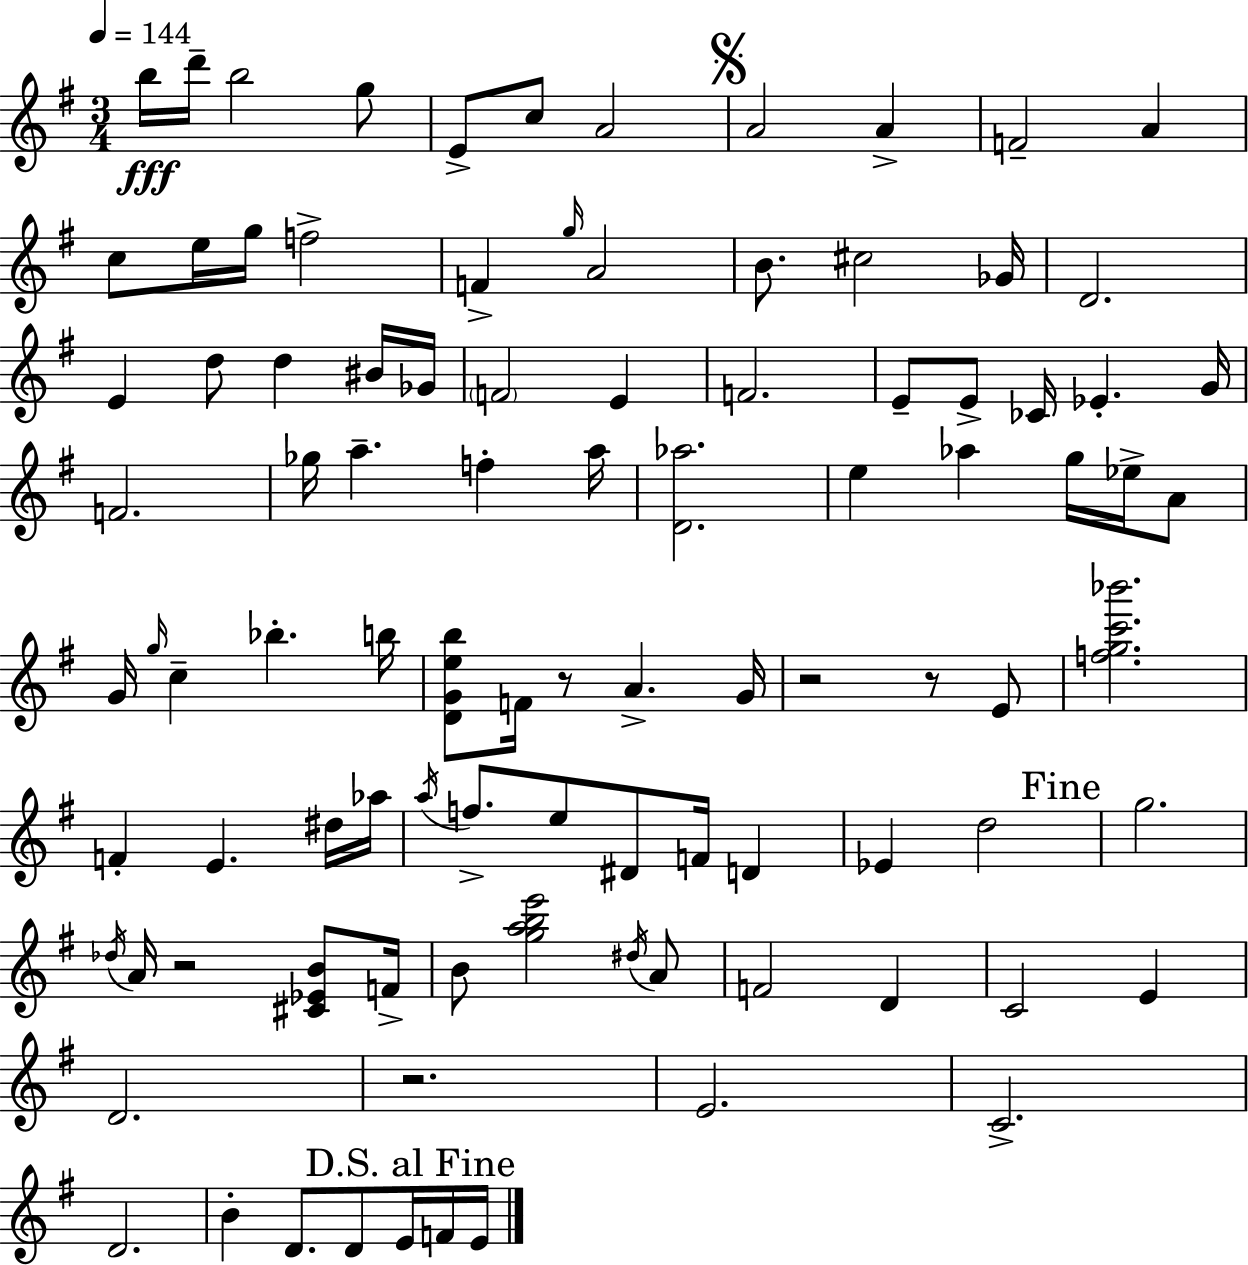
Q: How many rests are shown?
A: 5